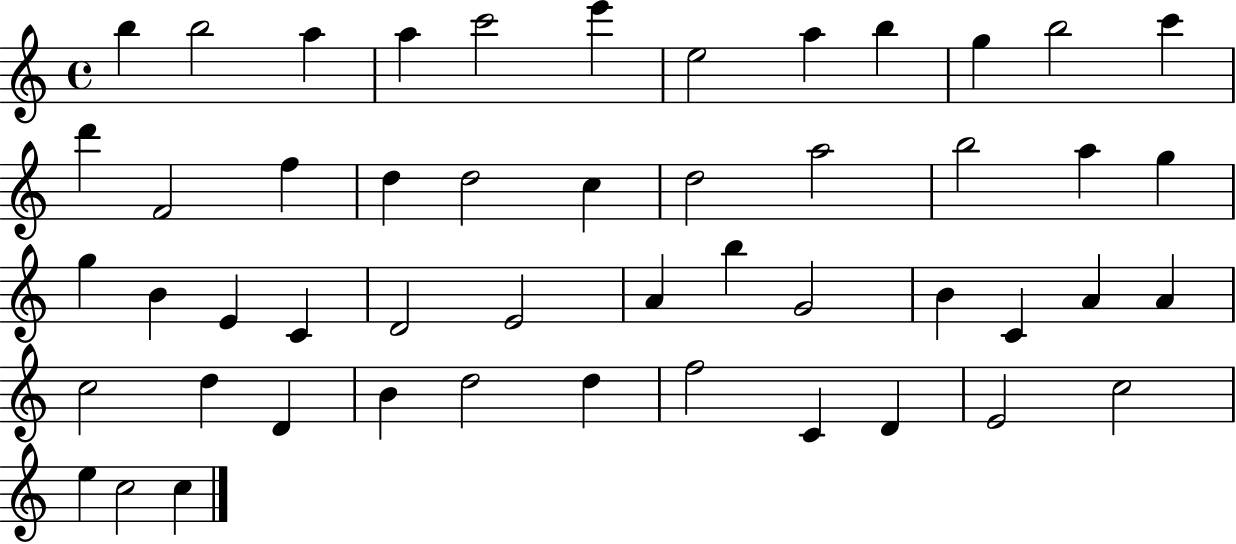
X:1
T:
M:C
L:1/8
K:C
b2 b4 a2 | a2 c'4 e'2 | e4 a2 b2 | g2 b4 c'2 |
d'2 F4 f2 | d2 d4 c2 | d4 a4 | b4 a2 g2 |
g2 B2 E2 C2 | D4 E4 | A2 b2 G4 | B2 C2 A2 A2 |
c4 d2 D2 | B2 d4 d2 | f4 C2 D2 | E4 c4 |
e2 c4 c2 |]